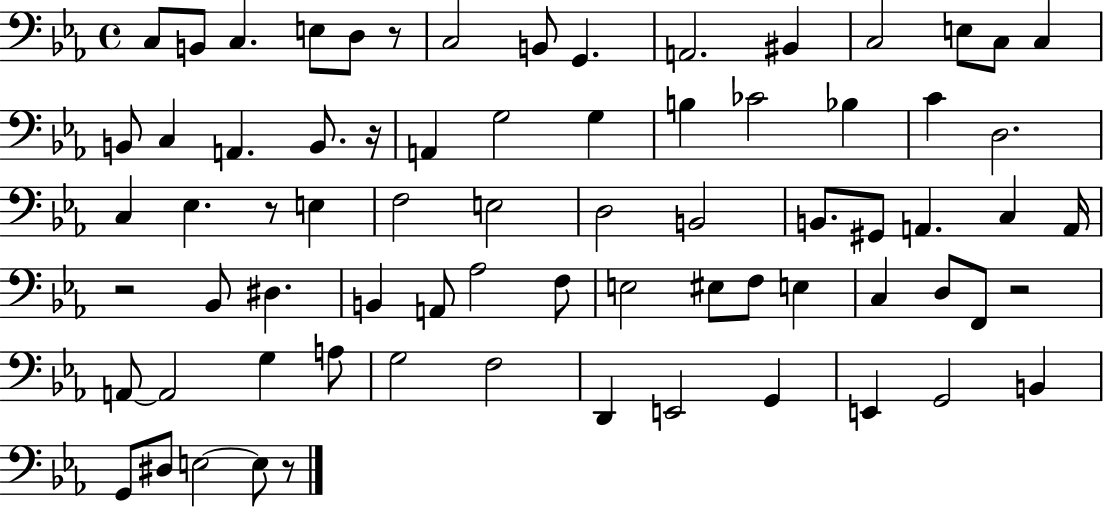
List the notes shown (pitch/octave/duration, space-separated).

C3/e B2/e C3/q. E3/e D3/e R/e C3/h B2/e G2/q. A2/h. B#2/q C3/h E3/e C3/e C3/q B2/e C3/q A2/q. B2/e. R/s A2/q G3/h G3/q B3/q Cb4/h Bb3/q C4/q D3/h. C3/q Eb3/q. R/e E3/q F3/h E3/h D3/h B2/h B2/e. G#2/e A2/q. C3/q A2/s R/h Bb2/e D#3/q. B2/q A2/e Ab3/h F3/e E3/h E#3/e F3/e E3/q C3/q D3/e F2/e R/h A2/e A2/h G3/q A3/e G3/h F3/h D2/q E2/h G2/q E2/q G2/h B2/q G2/e D#3/e E3/h E3/e R/e